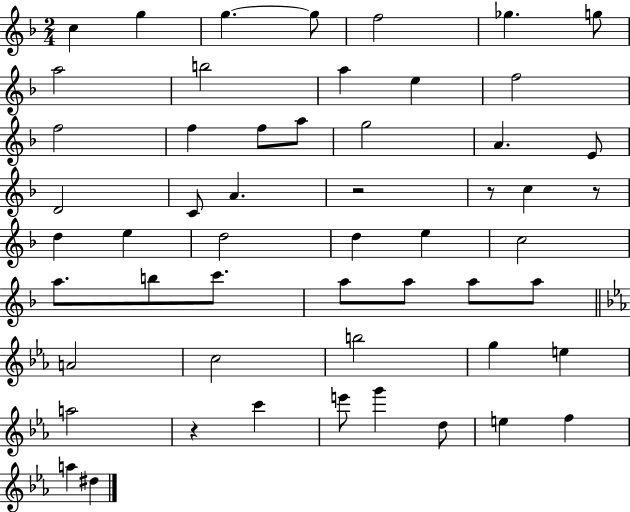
{
  \clef treble
  \numericTimeSignature
  \time 2/4
  \key f \major
  c''4 g''4 | g''4.~ g''8 | f''2 | ges''4. g''8 | \break a''2 | b''2 | a''4 e''4 | f''2 | \break f''2 | f''4 f''8 a''8 | g''2 | a'4. e'8 | \break d'2 | c'8 a'4. | r2 | r8 c''4 r8 | \break d''4 e''4 | d''2 | d''4 e''4 | c''2 | \break a''8. b''8 c'''8. | a''8 a''8 a''8 a''8 | \bar "||" \break \key ees \major a'2 | c''2 | b''2 | g''4 e''4 | \break a''2 | r4 c'''4 | e'''8 g'''4 d''8 | e''4 f''4 | \break a''4 dis''4 | \bar "|."
}